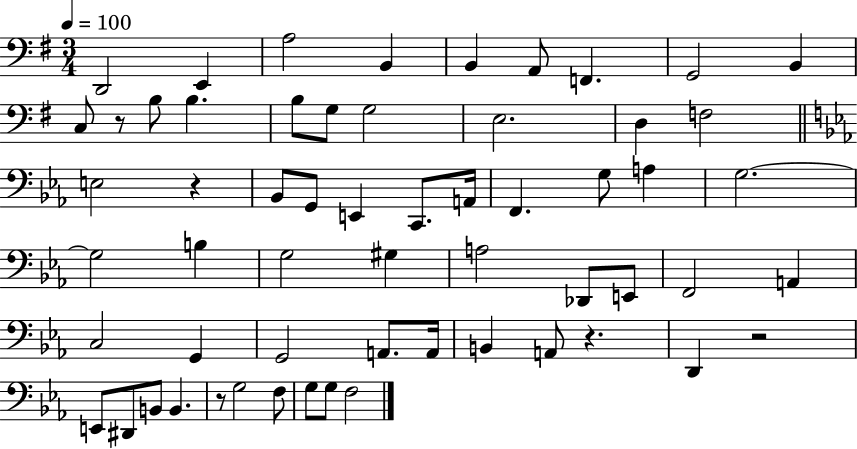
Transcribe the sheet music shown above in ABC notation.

X:1
T:
M:3/4
L:1/8
Q:1/4=100
K:G clef=bass
D,,4 E,,2 | A,4 B,,2 | B,,2 A,, =F,,3 | G,,4 B,,2 |
C, z B, B,3 | B, G, G,4 | E,6 | D,2 =F,4 ||
K:Eb clef=bass
=E,4 z2 | B,, G,, =E,,2 C,,3/2 =A,,/2 | F,,3 G, =A,2 | G,6- |
G,4 =B,2 | G,4 ^G,2 | =A,4 _D,, =E,, | F,,4 =A,,2 |
C,4 G,,2 | G,,4 =A,,3/2 =A,,/2 | =B,,2 =A,, z3 | D,,2 z4 |
=E,, ^D,, =B,, =B,,3 | z G,4 F, | G, G, F,4 |]